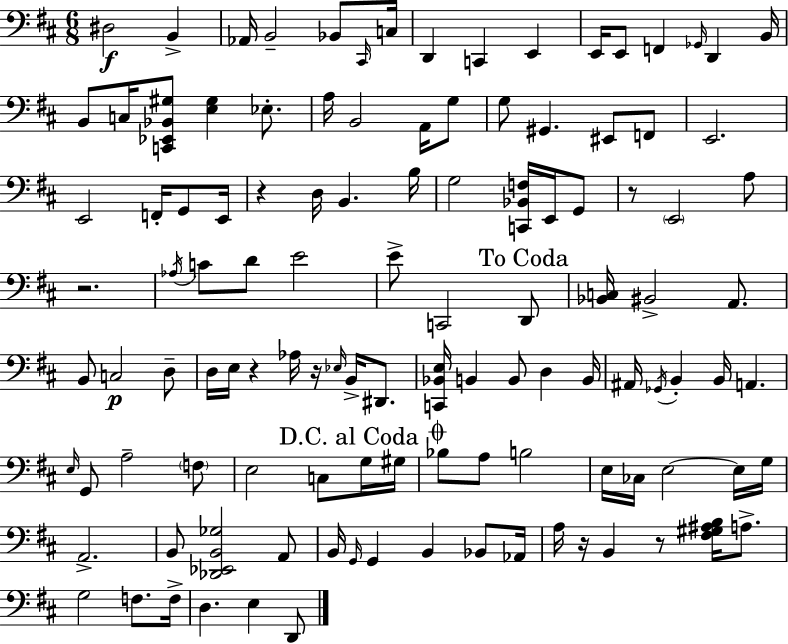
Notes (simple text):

D#3/h B2/q Ab2/s B2/h Bb2/e {C#2/s} C3/s D2/q C2/q E2/q E2/s E2/e F2/q {Gb2/s} D2/q B2/s B2/e C3/s [C2,Eb2,Bb2,G#3]/e [E3,G#3]/q Eb3/e. A3/s B2/h A2/s G3/e G3/e G#2/q. E#2/e F2/e E2/h. E2/h F2/s G2/e E2/s R/q D3/s B2/q. B3/s G3/h [C2,Bb2,F3]/s E2/s G2/e R/e E2/h A3/e R/h. {Ab3/s} C4/e D4/e E4/h E4/e C2/h D2/e [Bb2,C3]/s B#2/h A2/e. B2/e C3/h D3/e D3/s E3/s R/q Ab3/s R/s {Eb3/s} B2/s D#2/e. [C2,Bb2,E3]/s B2/q B2/e D3/q B2/s A#2/s {Gb2/s} B2/q B2/s A2/q. {E3/s} G2/e A3/h F3/e E3/h C3/e G3/s G#3/s Bb3/e A3/e B3/h E3/s Cb3/s E3/h E3/s G3/s A2/h. B2/e [Db2,Eb2,B2,Gb3]/h A2/e B2/s {G2/s} G2/q B2/q Bb2/e Ab2/s A3/s R/s B2/q R/e [F#3,G#3,A#3,B3]/s A3/e. G3/h F3/e. F3/s D3/q. E3/q D2/e